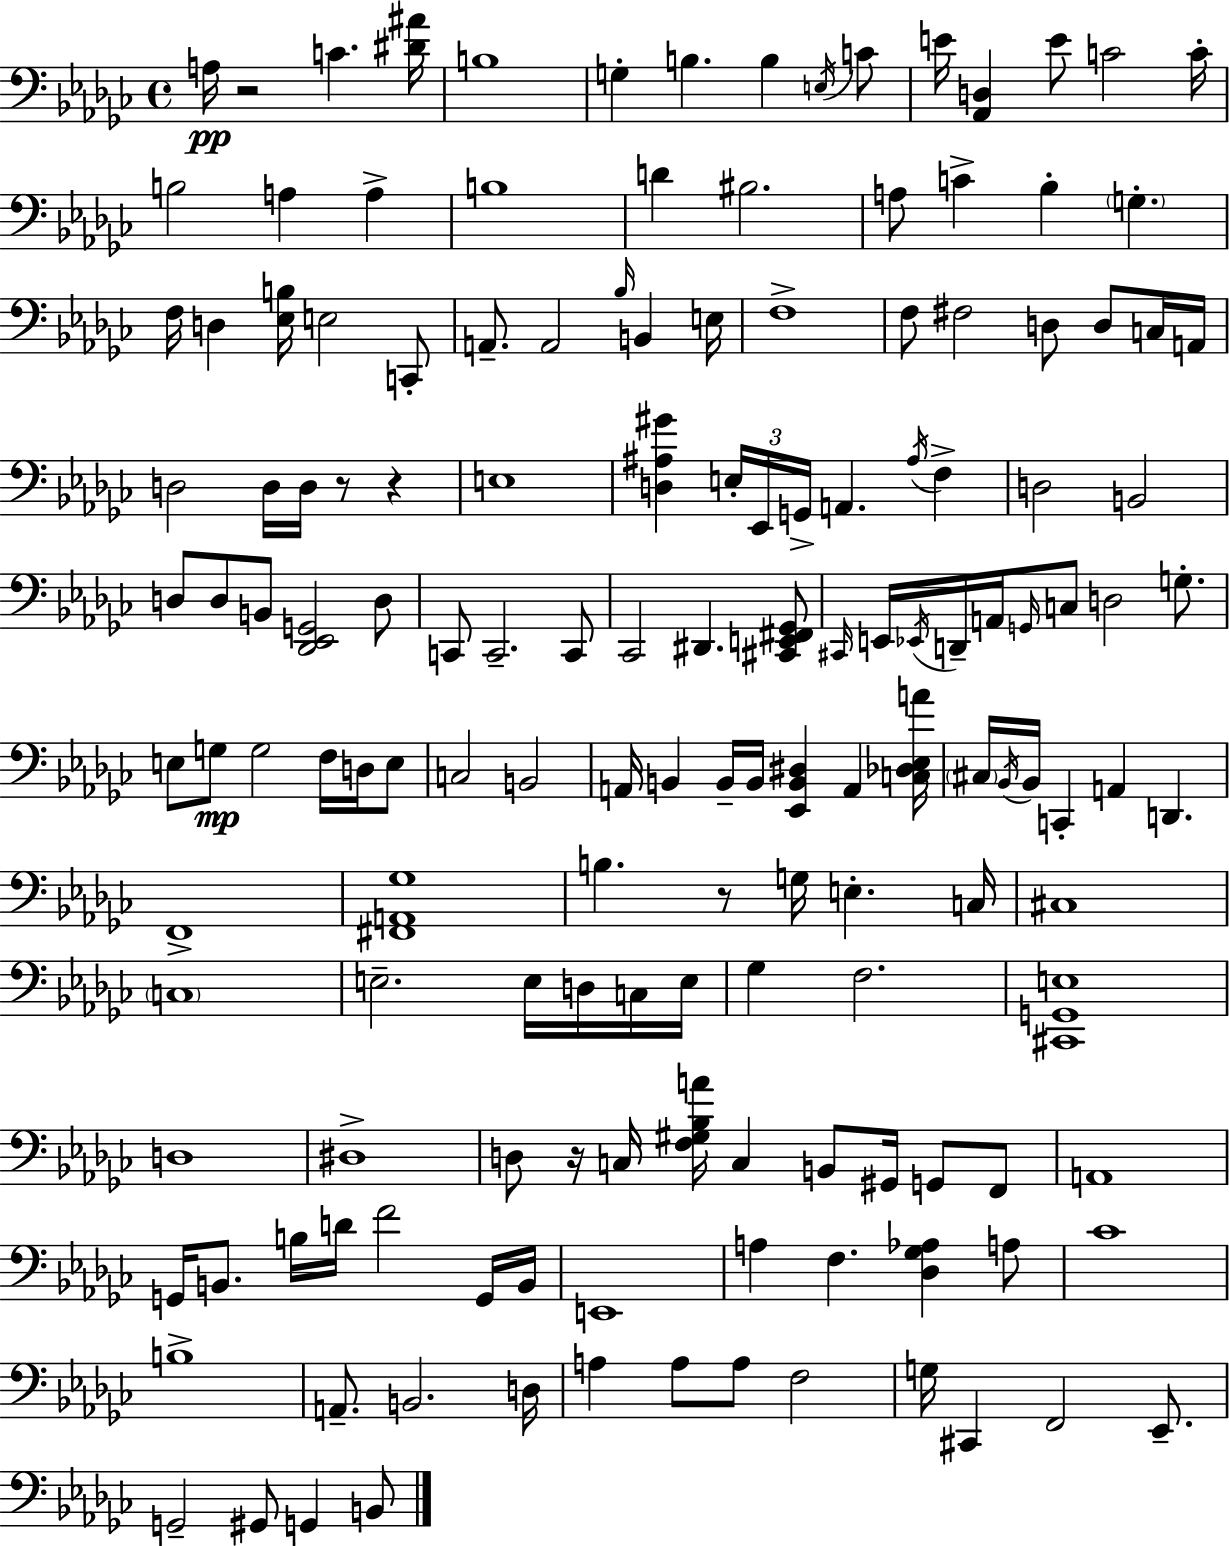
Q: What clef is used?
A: bass